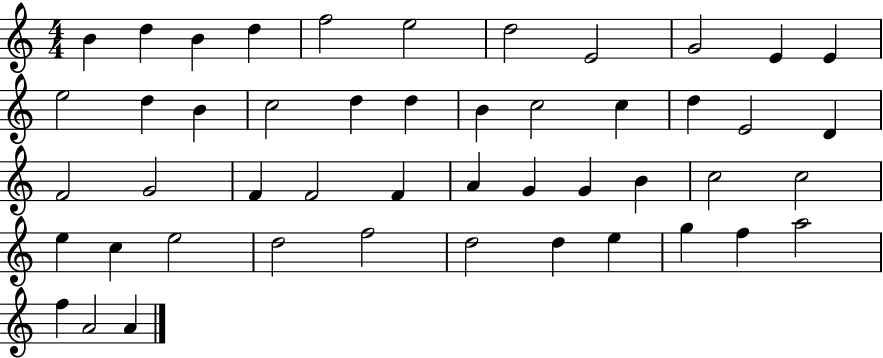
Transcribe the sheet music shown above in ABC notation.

X:1
T:
M:4/4
L:1/8
K:C
B2 d2 B2 d2 | f4 e4 | d4 E4 | G4 E2 E2 |
e4 d2 B2 | c4 d2 d2 | B2 c4 c2 | d2 E4 D2 |
F4 G4 | F2 F4 F2 | A2 G2 G2 B2 | c4 c4 |
e2 c2 e4 | d4 f4 | d4 d2 e2 | g2 f2 a4 |
f2 A4 A2 |]